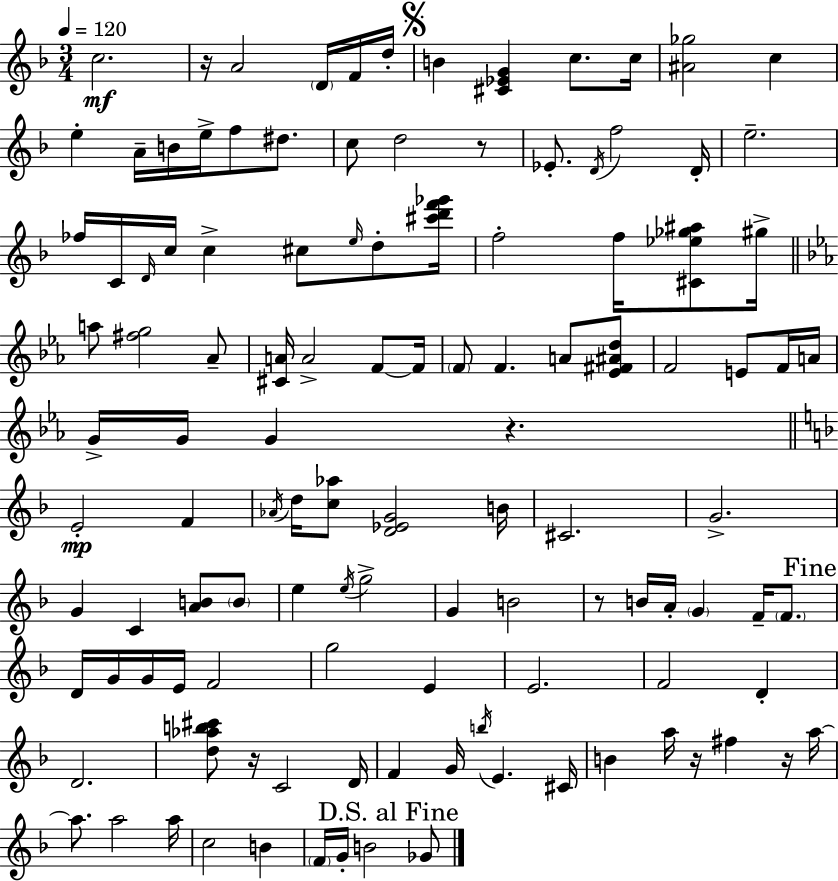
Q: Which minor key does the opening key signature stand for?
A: D minor